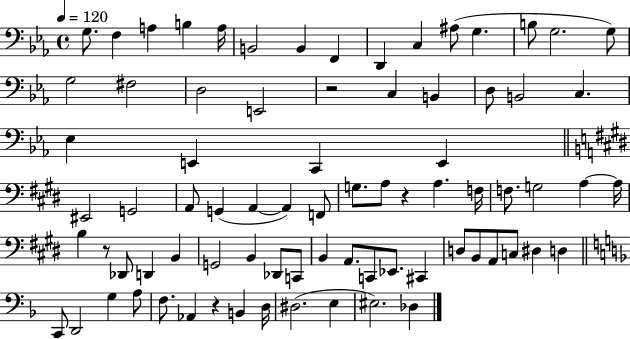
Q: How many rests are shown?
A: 4